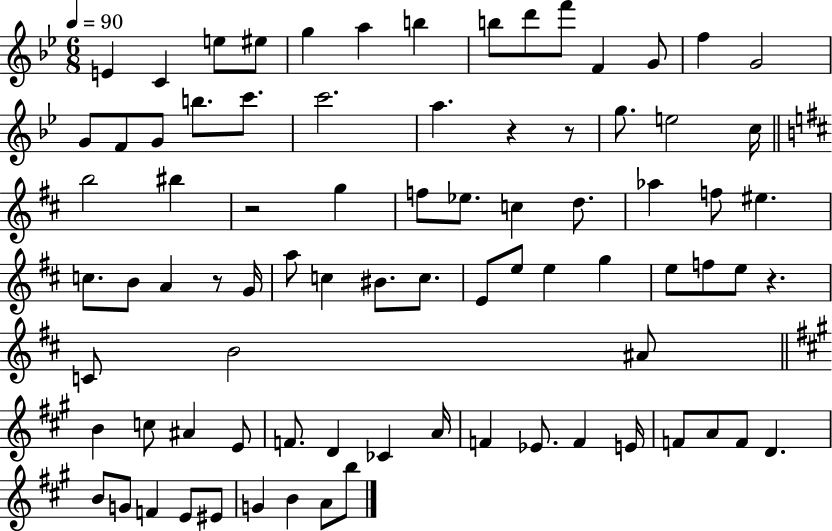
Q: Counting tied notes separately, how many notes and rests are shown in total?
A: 82